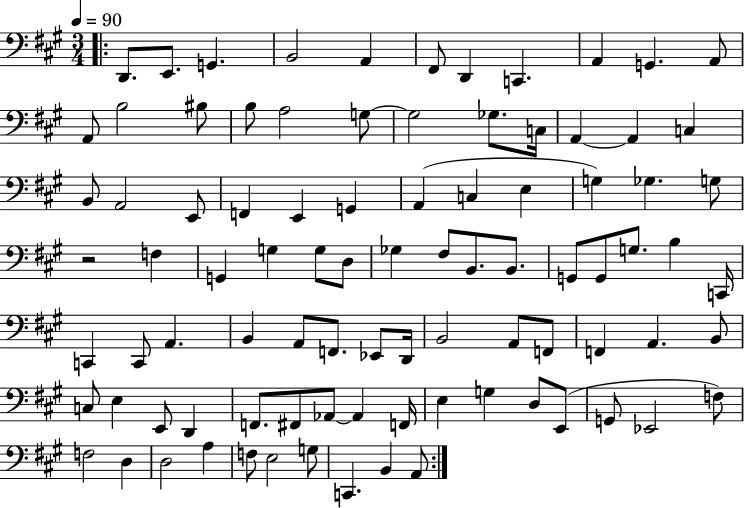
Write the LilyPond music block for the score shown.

{
  \clef bass
  \numericTimeSignature
  \time 3/4
  \key a \major
  \tempo 4 = 90
  \repeat volta 2 { \bar ".|:" d,8. e,8. g,4. | b,2 a,4 | fis,8 d,4 c,4. | a,4 g,4. a,8 | \break a,8 b2 bis8 | b8 a2 g8~ | g2 ges8. c16 | a,4~ a,4 c4 | \break b,8 a,2 e,8 | f,4 e,4 g,4 | a,4( c4 e4 | g4) ges4. g8 | \break r2 f4 | g,4 g4 g8 d8 | ges4 fis8 b,8. b,8. | g,8 g,8 g8. b4 c,16 | \break c,4 c,8 a,4. | b,4 a,8 f,8. ees,8 d,16 | b,2 a,8 f,8 | f,4 a,4. b,8 | \break c8 e4 e,8 d,4 | f,8. fis,8 aes,8~ aes,4 f,16 | e4 g4 d8 e,8( | g,8 ees,2 f8) | \break f2 d4 | d2 a4 | f8 e2 g8 | c,4. b,4 a,8 | \break }
}